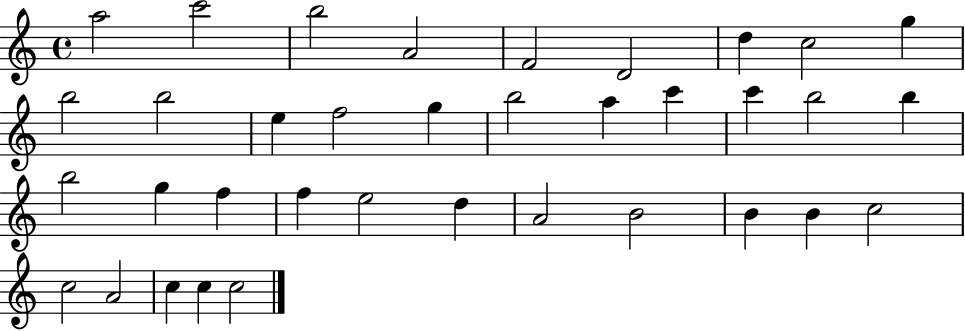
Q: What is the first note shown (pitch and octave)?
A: A5